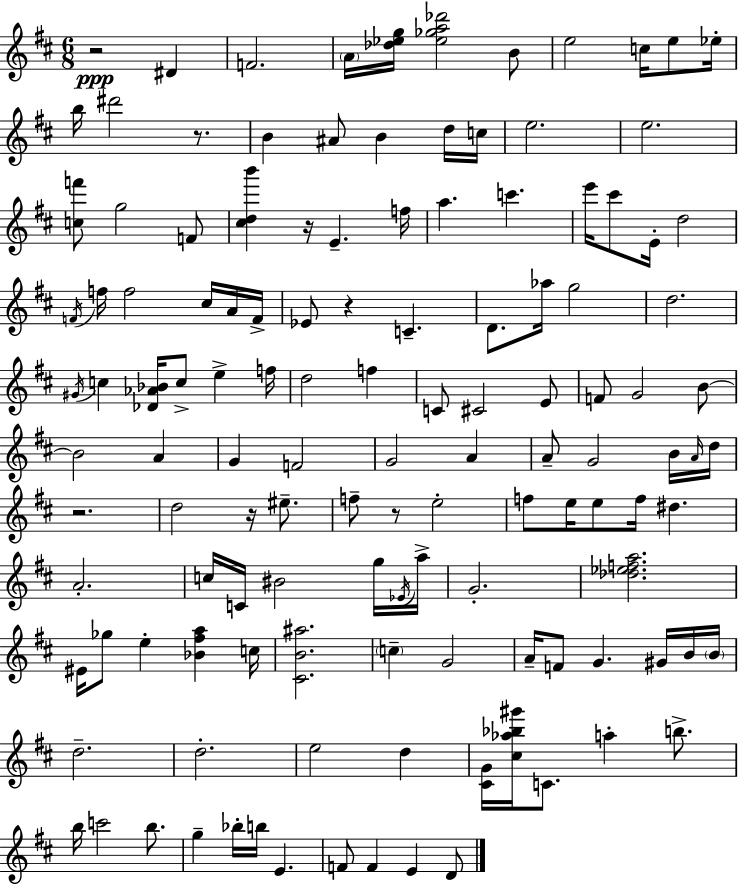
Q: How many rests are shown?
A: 7